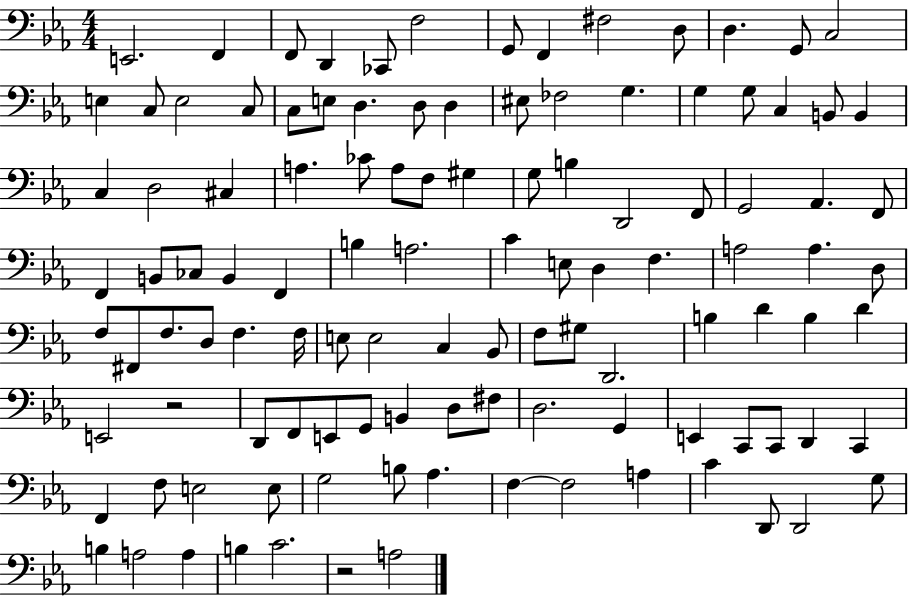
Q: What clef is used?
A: bass